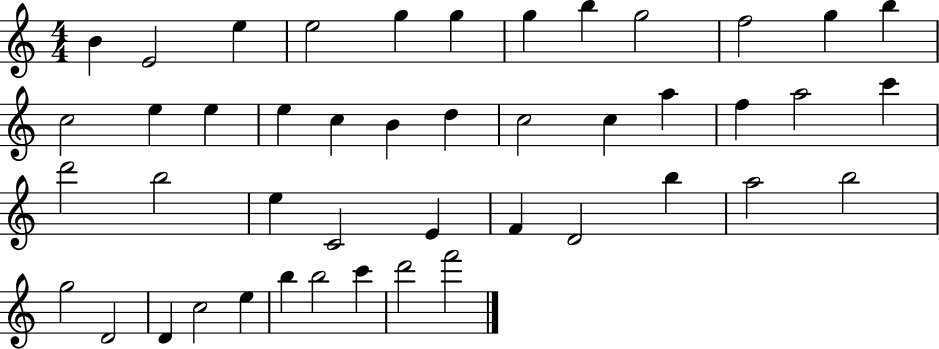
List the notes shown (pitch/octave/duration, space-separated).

B4/q E4/h E5/q E5/h G5/q G5/q G5/q B5/q G5/h F5/h G5/q B5/q C5/h E5/q E5/q E5/q C5/q B4/q D5/q C5/h C5/q A5/q F5/q A5/h C6/q D6/h B5/h E5/q C4/h E4/q F4/q D4/h B5/q A5/h B5/h G5/h D4/h D4/q C5/h E5/q B5/q B5/h C6/q D6/h F6/h